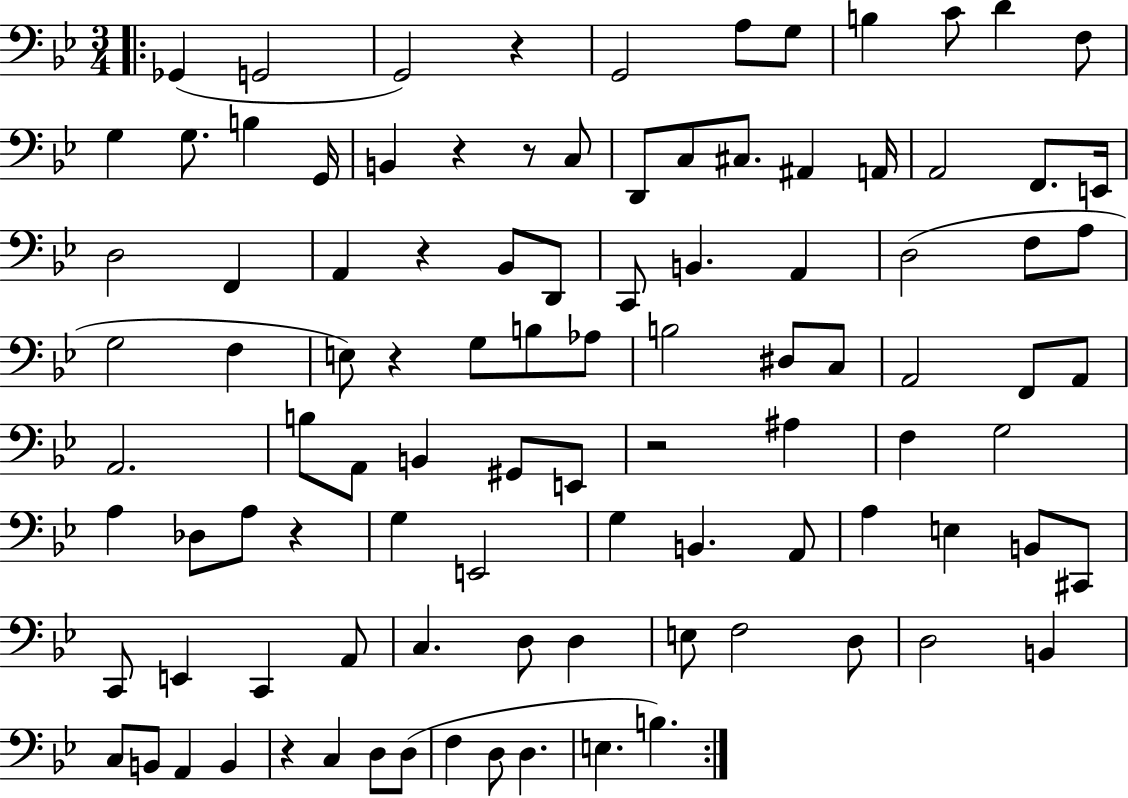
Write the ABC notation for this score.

X:1
T:
M:3/4
L:1/8
K:Bb clef=bass
|: (_G,,2 =G,,4 | G,,4) z2 | G,,4 A, G, | =B,2 C D2 F, |
G,2 G,3/2 =B,2 G,,/2 | =B,,2 z2 z C, | D,, C, ^C,3/2 ^A,,2 =A,,/2 | A,,4 F,,3/2 =E,,/2 |
D,4 F,,2 | A,,2 z2 B,, D,, | C,, =B,,3 A,,2 | (D,4 F, A, |
G,4 F,2 | =E,) z2 G, =B, _A, | =B,4 ^D, C, | A,,4 F,, A,, |
A,,6 | =B, A,, =B,,2 ^G,, =E,, | z4 ^A,2 | F,2 G,4 |
A,2 _D, A, z2 | G,2 =E,,4 | G,2 =B,,3 A,, | A,2 =E,2 =B,, ^C,, |
C,, =E,,2 C,,2 A,, | C,3 D, D,2 | =E, F,4 D, | D,4 =B,,2 |
C, =B,, A,,2 =B,,2 | z2 C,2 D, (D, | F,2 D, D,3 | =E,3 =B,3) :|